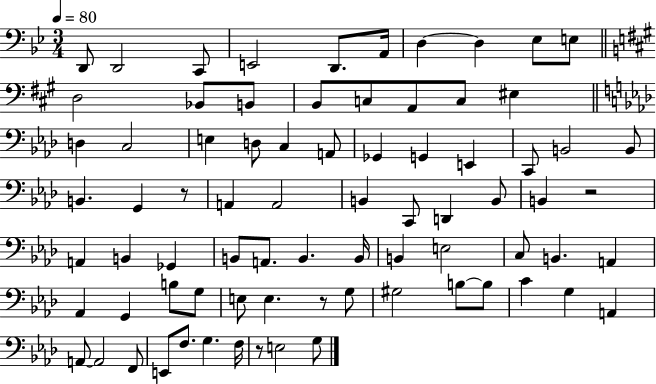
{
  \clef bass
  \numericTimeSignature
  \time 3/4
  \key bes \major
  \tempo 4 = 80
  d,8 d,2 c,8 | e,2 d,8. a,16 | d4~ d4 ees8 e8 | \bar "||" \break \key a \major d2 bes,8 b,8 | b,8 c8 a,8 c8 eis4 | \bar "||" \break \key f \minor d4 c2 | e4 d8 c4 a,8 | ges,4 g,4 e,4 | c,8 b,2 b,8 | \break b,4. g,4 r8 | a,4 a,2 | b,4 c,8 d,4 b,8 | b,4 r2 | \break a,4 b,4 ges,4 | b,8 a,8. b,4. b,16 | b,4 e2 | c8 b,4. a,4 | \break aes,4 g,4 b8 g8 | e8 e4. r8 g8 | gis2 b8~ b8 | c'4 g4 a,4 | \break a,8~ a,2 f,8 | e,8 f8. g4. f16 | r8 e2 g8 | \bar "|."
}